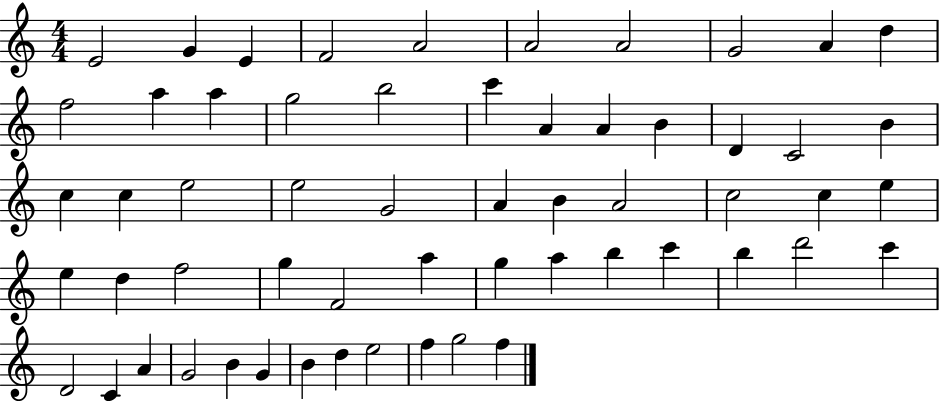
E4/h G4/q E4/q F4/h A4/h A4/h A4/h G4/h A4/q D5/q F5/h A5/q A5/q G5/h B5/h C6/q A4/q A4/q B4/q D4/q C4/h B4/q C5/q C5/q E5/h E5/h G4/h A4/q B4/q A4/h C5/h C5/q E5/q E5/q D5/q F5/h G5/q F4/h A5/q G5/q A5/q B5/q C6/q B5/q D6/h C6/q D4/h C4/q A4/q G4/h B4/q G4/q B4/q D5/q E5/h F5/q G5/h F5/q